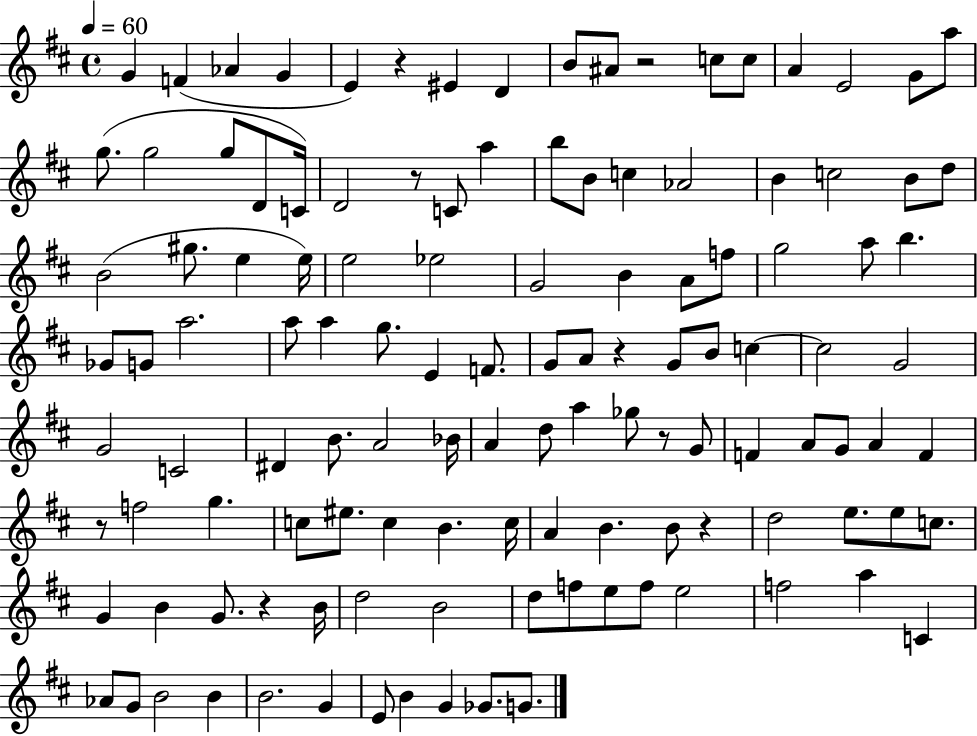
{
  \clef treble
  \time 4/4
  \defaultTimeSignature
  \key d \major
  \tempo 4 = 60
  g'4 f'4( aes'4 g'4 | e'4) r4 eis'4 d'4 | b'8 ais'8 r2 c''8 c''8 | a'4 e'2 g'8 a''8 | \break g''8.( g''2 g''8 d'8 c'16) | d'2 r8 c'8 a''4 | b''8 b'8 c''4 aes'2 | b'4 c''2 b'8 d''8 | \break b'2( gis''8. e''4 e''16) | e''2 ees''2 | g'2 b'4 a'8 f''8 | g''2 a''8 b''4. | \break ges'8 g'8 a''2. | a''8 a''4 g''8. e'4 f'8. | g'8 a'8 r4 g'8 b'8 c''4~ | c''2 g'2 | \break g'2 c'2 | dis'4 b'8. a'2 bes'16 | a'4 d''8 a''4 ges''8 r8 g'8 | f'4 a'8 g'8 a'4 f'4 | \break r8 f''2 g''4. | c''8 eis''8. c''4 b'4. c''16 | a'4 b'4. b'8 r4 | d''2 e''8. e''8 c''8. | \break g'4 b'4 g'8. r4 b'16 | d''2 b'2 | d''8 f''8 e''8 f''8 e''2 | f''2 a''4 c'4 | \break aes'8 g'8 b'2 b'4 | b'2. g'4 | e'8 b'4 g'4 ges'8. g'8. | \bar "|."
}